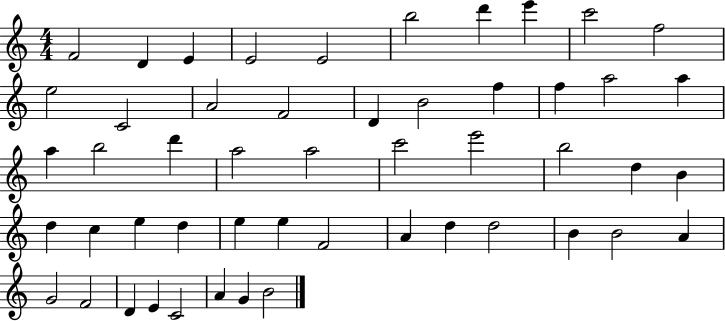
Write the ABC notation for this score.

X:1
T:
M:4/4
L:1/8
K:C
F4 D2 E2 | E4 E4 | b4 d'2 e'2 | c'4 f4 |
e4 C4 | A4 F4 | D2 B4 f2 | f2 a4 a2 |
a2 b4 d'2 | a4 a4 | c'4 e'4 | b4 d2 B2 |
d2 c2 e2 d2 | e2 e2 F4 | A2 d2 d4 | B2 B4 A2 |
G4 F4 | D2 E2 C4 | A2 G2 B4 |]